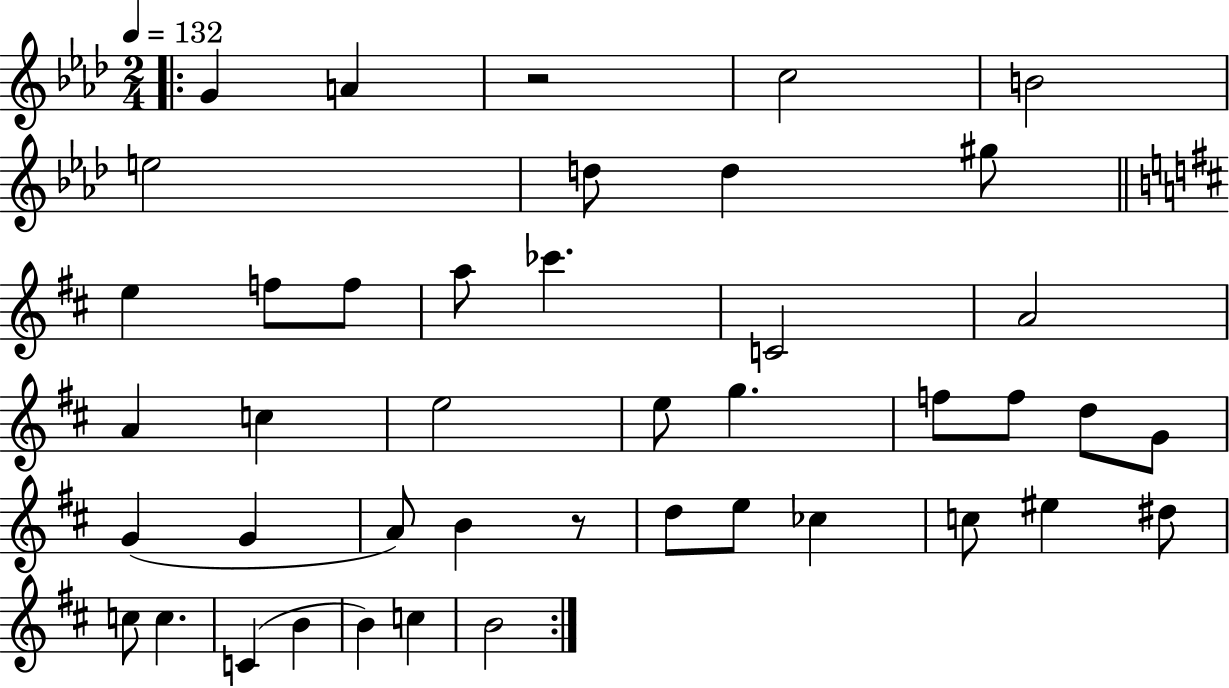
G4/q A4/q R/h C5/h B4/h E5/h D5/e D5/q G#5/e E5/q F5/e F5/e A5/e Cb6/q. C4/h A4/h A4/q C5/q E5/h E5/e G5/q. F5/e F5/e D5/e G4/e G4/q G4/q A4/e B4/q R/e D5/e E5/e Cb5/q C5/e E#5/q D#5/e C5/e C5/q. C4/q B4/q B4/q C5/q B4/h